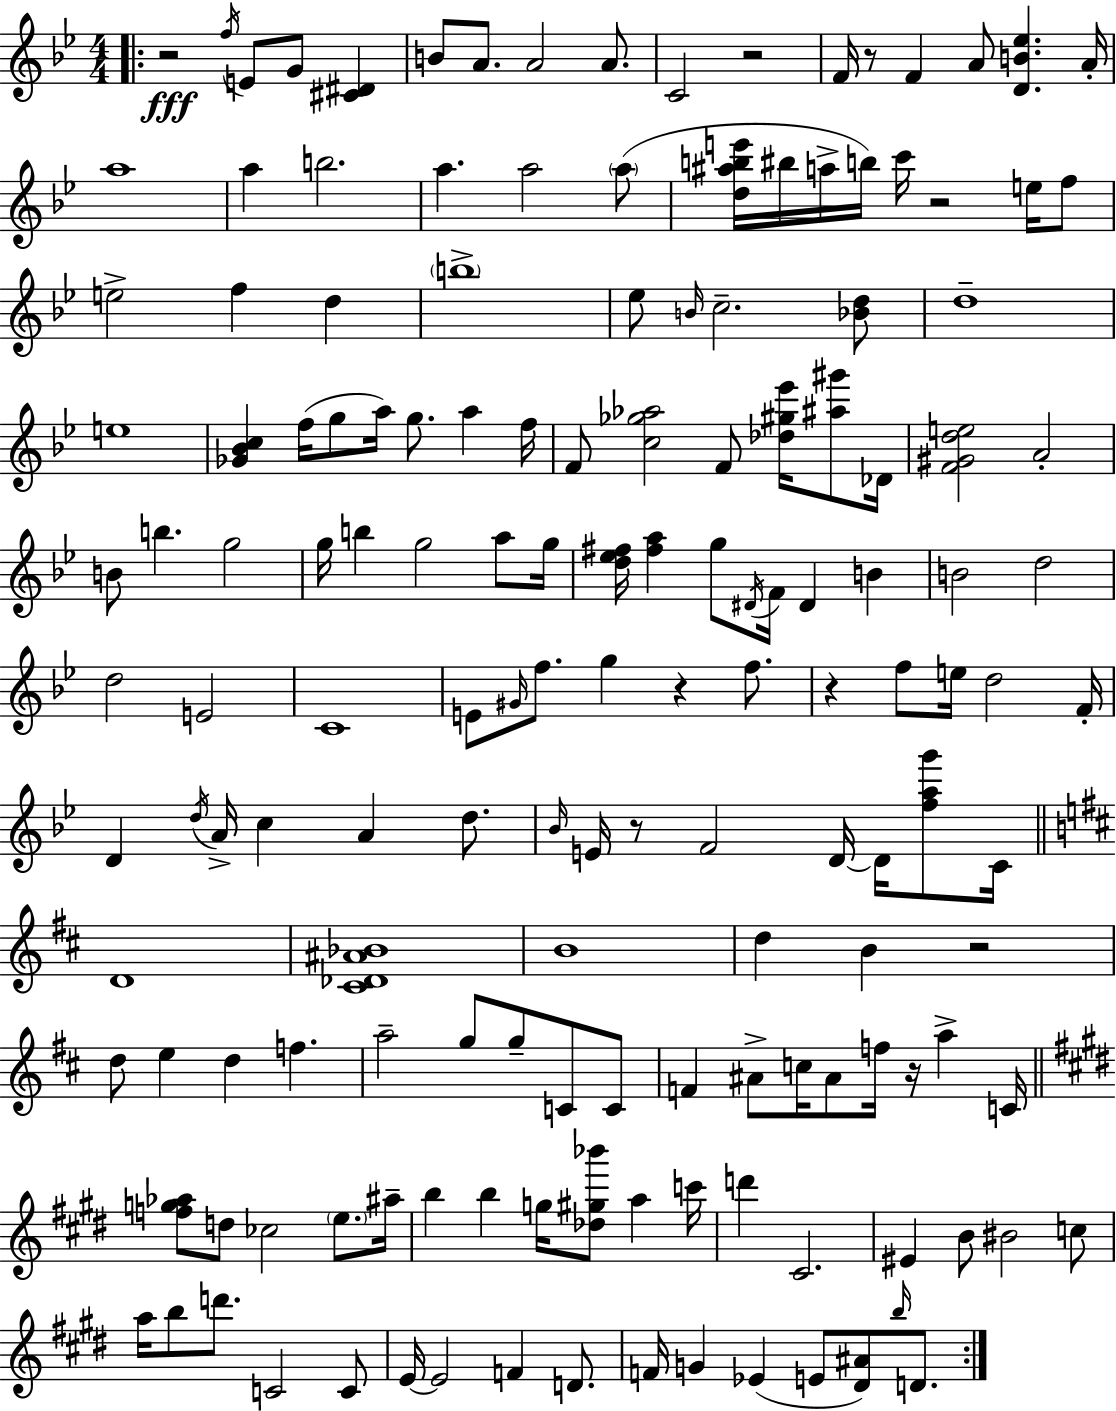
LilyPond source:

{
  \clef treble
  \numericTimeSignature
  \time 4/4
  \key g \minor
  \repeat volta 2 { \bar ".|:" r2\fff \acciaccatura { f''16 } e'8 g'8 <cis' dis'>4 | b'8 a'8. a'2 a'8. | c'2 r2 | f'16 r8 f'4 a'8 <d' b' ees''>4. a'16-. | \break a''1 | a''4 b''2. | a''4. a''2 \parenthesize a''8( | <d'' ais'' b'' e'''>16 bis''16 a''16-> b''16) c'''16 r2 e''16 f''8 | \break e''2-> f''4 d''4 | \parenthesize b''1-> | ees''8 \grace { b'16 } c''2.-- <bes' d''>8 | d''1-- | \break e''1 | <ges' bes' c''>4 f''16( g''8 a''16) g''8. a''4 f''16 | f'8 <c'' ges'' aes''>2 f'8 <des'' gis'' ees'''>16 <ais'' gis'''>8 des'16 | <f' gis' d'' e''>2 a'2-. | \break b'8 b''4. g''2 | g''16 b''4 g''2 a''8 g''16 | <d'' ees'' fis''>16 <fis'' a''>4 g''8 \acciaccatura { dis'16 } f'16 dis'4 b'4 | b'2 d''2 | \break d''2 e'2 | c'1 | e'8 \grace { gis'16 } f''8. g''4 r4 f''8. | r4 f''8 e''16 d''2 f'16-. | \break d'4 \acciaccatura { d''16 } a'16-> c''4 a'4 d''8. | \grace { bes'16 } e'16 r8 f'2 d'16~ d'16 <f'' a'' g'''>8 c'16 | \bar "||" \break \key b \minor d'1 | <cis' des' ais' bes'>1 | b'1 | d''4 b'4 r2 | \break d''8 e''4 d''4 f''4. | a''2-- g''8 g''8-- c'8 c'8 | f'4 ais'8-> c''16 ais'8 f''16 r16 a''4-> c'16 | \bar "||" \break \key e \major <f'' g'' aes''>8 d''8 ces''2 \parenthesize e''8. ais''16-- | b''4 b''4 g''16 <des'' gis'' bes'''>8 a''4 c'''16 | d'''4 cis'2. | eis'4 b'8 bis'2 c''8 | \break a''16 b''8 d'''8. c'2 c'8 | e'16~ e'2 f'4 d'8. | f'16 g'4 ees'4( e'8 <dis' ais'>8) \grace { b''16 } d'8. | }
}